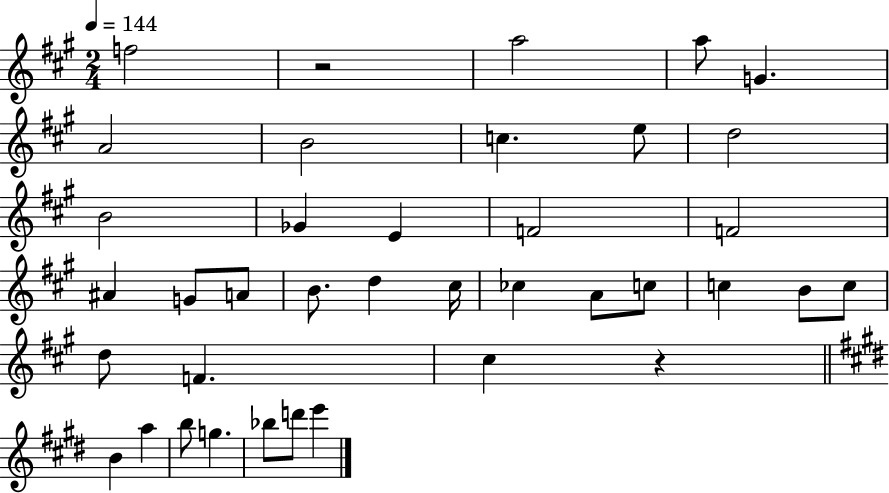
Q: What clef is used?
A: treble